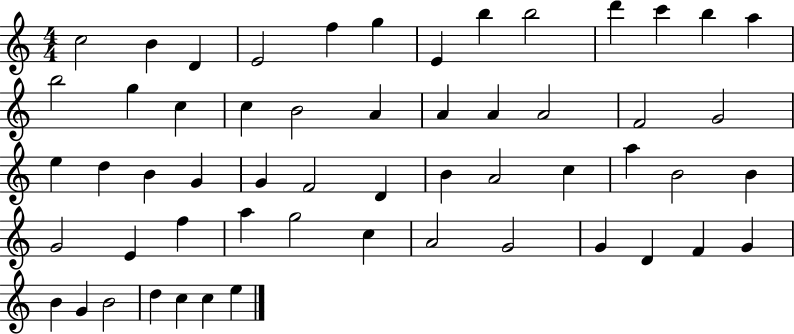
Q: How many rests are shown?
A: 0